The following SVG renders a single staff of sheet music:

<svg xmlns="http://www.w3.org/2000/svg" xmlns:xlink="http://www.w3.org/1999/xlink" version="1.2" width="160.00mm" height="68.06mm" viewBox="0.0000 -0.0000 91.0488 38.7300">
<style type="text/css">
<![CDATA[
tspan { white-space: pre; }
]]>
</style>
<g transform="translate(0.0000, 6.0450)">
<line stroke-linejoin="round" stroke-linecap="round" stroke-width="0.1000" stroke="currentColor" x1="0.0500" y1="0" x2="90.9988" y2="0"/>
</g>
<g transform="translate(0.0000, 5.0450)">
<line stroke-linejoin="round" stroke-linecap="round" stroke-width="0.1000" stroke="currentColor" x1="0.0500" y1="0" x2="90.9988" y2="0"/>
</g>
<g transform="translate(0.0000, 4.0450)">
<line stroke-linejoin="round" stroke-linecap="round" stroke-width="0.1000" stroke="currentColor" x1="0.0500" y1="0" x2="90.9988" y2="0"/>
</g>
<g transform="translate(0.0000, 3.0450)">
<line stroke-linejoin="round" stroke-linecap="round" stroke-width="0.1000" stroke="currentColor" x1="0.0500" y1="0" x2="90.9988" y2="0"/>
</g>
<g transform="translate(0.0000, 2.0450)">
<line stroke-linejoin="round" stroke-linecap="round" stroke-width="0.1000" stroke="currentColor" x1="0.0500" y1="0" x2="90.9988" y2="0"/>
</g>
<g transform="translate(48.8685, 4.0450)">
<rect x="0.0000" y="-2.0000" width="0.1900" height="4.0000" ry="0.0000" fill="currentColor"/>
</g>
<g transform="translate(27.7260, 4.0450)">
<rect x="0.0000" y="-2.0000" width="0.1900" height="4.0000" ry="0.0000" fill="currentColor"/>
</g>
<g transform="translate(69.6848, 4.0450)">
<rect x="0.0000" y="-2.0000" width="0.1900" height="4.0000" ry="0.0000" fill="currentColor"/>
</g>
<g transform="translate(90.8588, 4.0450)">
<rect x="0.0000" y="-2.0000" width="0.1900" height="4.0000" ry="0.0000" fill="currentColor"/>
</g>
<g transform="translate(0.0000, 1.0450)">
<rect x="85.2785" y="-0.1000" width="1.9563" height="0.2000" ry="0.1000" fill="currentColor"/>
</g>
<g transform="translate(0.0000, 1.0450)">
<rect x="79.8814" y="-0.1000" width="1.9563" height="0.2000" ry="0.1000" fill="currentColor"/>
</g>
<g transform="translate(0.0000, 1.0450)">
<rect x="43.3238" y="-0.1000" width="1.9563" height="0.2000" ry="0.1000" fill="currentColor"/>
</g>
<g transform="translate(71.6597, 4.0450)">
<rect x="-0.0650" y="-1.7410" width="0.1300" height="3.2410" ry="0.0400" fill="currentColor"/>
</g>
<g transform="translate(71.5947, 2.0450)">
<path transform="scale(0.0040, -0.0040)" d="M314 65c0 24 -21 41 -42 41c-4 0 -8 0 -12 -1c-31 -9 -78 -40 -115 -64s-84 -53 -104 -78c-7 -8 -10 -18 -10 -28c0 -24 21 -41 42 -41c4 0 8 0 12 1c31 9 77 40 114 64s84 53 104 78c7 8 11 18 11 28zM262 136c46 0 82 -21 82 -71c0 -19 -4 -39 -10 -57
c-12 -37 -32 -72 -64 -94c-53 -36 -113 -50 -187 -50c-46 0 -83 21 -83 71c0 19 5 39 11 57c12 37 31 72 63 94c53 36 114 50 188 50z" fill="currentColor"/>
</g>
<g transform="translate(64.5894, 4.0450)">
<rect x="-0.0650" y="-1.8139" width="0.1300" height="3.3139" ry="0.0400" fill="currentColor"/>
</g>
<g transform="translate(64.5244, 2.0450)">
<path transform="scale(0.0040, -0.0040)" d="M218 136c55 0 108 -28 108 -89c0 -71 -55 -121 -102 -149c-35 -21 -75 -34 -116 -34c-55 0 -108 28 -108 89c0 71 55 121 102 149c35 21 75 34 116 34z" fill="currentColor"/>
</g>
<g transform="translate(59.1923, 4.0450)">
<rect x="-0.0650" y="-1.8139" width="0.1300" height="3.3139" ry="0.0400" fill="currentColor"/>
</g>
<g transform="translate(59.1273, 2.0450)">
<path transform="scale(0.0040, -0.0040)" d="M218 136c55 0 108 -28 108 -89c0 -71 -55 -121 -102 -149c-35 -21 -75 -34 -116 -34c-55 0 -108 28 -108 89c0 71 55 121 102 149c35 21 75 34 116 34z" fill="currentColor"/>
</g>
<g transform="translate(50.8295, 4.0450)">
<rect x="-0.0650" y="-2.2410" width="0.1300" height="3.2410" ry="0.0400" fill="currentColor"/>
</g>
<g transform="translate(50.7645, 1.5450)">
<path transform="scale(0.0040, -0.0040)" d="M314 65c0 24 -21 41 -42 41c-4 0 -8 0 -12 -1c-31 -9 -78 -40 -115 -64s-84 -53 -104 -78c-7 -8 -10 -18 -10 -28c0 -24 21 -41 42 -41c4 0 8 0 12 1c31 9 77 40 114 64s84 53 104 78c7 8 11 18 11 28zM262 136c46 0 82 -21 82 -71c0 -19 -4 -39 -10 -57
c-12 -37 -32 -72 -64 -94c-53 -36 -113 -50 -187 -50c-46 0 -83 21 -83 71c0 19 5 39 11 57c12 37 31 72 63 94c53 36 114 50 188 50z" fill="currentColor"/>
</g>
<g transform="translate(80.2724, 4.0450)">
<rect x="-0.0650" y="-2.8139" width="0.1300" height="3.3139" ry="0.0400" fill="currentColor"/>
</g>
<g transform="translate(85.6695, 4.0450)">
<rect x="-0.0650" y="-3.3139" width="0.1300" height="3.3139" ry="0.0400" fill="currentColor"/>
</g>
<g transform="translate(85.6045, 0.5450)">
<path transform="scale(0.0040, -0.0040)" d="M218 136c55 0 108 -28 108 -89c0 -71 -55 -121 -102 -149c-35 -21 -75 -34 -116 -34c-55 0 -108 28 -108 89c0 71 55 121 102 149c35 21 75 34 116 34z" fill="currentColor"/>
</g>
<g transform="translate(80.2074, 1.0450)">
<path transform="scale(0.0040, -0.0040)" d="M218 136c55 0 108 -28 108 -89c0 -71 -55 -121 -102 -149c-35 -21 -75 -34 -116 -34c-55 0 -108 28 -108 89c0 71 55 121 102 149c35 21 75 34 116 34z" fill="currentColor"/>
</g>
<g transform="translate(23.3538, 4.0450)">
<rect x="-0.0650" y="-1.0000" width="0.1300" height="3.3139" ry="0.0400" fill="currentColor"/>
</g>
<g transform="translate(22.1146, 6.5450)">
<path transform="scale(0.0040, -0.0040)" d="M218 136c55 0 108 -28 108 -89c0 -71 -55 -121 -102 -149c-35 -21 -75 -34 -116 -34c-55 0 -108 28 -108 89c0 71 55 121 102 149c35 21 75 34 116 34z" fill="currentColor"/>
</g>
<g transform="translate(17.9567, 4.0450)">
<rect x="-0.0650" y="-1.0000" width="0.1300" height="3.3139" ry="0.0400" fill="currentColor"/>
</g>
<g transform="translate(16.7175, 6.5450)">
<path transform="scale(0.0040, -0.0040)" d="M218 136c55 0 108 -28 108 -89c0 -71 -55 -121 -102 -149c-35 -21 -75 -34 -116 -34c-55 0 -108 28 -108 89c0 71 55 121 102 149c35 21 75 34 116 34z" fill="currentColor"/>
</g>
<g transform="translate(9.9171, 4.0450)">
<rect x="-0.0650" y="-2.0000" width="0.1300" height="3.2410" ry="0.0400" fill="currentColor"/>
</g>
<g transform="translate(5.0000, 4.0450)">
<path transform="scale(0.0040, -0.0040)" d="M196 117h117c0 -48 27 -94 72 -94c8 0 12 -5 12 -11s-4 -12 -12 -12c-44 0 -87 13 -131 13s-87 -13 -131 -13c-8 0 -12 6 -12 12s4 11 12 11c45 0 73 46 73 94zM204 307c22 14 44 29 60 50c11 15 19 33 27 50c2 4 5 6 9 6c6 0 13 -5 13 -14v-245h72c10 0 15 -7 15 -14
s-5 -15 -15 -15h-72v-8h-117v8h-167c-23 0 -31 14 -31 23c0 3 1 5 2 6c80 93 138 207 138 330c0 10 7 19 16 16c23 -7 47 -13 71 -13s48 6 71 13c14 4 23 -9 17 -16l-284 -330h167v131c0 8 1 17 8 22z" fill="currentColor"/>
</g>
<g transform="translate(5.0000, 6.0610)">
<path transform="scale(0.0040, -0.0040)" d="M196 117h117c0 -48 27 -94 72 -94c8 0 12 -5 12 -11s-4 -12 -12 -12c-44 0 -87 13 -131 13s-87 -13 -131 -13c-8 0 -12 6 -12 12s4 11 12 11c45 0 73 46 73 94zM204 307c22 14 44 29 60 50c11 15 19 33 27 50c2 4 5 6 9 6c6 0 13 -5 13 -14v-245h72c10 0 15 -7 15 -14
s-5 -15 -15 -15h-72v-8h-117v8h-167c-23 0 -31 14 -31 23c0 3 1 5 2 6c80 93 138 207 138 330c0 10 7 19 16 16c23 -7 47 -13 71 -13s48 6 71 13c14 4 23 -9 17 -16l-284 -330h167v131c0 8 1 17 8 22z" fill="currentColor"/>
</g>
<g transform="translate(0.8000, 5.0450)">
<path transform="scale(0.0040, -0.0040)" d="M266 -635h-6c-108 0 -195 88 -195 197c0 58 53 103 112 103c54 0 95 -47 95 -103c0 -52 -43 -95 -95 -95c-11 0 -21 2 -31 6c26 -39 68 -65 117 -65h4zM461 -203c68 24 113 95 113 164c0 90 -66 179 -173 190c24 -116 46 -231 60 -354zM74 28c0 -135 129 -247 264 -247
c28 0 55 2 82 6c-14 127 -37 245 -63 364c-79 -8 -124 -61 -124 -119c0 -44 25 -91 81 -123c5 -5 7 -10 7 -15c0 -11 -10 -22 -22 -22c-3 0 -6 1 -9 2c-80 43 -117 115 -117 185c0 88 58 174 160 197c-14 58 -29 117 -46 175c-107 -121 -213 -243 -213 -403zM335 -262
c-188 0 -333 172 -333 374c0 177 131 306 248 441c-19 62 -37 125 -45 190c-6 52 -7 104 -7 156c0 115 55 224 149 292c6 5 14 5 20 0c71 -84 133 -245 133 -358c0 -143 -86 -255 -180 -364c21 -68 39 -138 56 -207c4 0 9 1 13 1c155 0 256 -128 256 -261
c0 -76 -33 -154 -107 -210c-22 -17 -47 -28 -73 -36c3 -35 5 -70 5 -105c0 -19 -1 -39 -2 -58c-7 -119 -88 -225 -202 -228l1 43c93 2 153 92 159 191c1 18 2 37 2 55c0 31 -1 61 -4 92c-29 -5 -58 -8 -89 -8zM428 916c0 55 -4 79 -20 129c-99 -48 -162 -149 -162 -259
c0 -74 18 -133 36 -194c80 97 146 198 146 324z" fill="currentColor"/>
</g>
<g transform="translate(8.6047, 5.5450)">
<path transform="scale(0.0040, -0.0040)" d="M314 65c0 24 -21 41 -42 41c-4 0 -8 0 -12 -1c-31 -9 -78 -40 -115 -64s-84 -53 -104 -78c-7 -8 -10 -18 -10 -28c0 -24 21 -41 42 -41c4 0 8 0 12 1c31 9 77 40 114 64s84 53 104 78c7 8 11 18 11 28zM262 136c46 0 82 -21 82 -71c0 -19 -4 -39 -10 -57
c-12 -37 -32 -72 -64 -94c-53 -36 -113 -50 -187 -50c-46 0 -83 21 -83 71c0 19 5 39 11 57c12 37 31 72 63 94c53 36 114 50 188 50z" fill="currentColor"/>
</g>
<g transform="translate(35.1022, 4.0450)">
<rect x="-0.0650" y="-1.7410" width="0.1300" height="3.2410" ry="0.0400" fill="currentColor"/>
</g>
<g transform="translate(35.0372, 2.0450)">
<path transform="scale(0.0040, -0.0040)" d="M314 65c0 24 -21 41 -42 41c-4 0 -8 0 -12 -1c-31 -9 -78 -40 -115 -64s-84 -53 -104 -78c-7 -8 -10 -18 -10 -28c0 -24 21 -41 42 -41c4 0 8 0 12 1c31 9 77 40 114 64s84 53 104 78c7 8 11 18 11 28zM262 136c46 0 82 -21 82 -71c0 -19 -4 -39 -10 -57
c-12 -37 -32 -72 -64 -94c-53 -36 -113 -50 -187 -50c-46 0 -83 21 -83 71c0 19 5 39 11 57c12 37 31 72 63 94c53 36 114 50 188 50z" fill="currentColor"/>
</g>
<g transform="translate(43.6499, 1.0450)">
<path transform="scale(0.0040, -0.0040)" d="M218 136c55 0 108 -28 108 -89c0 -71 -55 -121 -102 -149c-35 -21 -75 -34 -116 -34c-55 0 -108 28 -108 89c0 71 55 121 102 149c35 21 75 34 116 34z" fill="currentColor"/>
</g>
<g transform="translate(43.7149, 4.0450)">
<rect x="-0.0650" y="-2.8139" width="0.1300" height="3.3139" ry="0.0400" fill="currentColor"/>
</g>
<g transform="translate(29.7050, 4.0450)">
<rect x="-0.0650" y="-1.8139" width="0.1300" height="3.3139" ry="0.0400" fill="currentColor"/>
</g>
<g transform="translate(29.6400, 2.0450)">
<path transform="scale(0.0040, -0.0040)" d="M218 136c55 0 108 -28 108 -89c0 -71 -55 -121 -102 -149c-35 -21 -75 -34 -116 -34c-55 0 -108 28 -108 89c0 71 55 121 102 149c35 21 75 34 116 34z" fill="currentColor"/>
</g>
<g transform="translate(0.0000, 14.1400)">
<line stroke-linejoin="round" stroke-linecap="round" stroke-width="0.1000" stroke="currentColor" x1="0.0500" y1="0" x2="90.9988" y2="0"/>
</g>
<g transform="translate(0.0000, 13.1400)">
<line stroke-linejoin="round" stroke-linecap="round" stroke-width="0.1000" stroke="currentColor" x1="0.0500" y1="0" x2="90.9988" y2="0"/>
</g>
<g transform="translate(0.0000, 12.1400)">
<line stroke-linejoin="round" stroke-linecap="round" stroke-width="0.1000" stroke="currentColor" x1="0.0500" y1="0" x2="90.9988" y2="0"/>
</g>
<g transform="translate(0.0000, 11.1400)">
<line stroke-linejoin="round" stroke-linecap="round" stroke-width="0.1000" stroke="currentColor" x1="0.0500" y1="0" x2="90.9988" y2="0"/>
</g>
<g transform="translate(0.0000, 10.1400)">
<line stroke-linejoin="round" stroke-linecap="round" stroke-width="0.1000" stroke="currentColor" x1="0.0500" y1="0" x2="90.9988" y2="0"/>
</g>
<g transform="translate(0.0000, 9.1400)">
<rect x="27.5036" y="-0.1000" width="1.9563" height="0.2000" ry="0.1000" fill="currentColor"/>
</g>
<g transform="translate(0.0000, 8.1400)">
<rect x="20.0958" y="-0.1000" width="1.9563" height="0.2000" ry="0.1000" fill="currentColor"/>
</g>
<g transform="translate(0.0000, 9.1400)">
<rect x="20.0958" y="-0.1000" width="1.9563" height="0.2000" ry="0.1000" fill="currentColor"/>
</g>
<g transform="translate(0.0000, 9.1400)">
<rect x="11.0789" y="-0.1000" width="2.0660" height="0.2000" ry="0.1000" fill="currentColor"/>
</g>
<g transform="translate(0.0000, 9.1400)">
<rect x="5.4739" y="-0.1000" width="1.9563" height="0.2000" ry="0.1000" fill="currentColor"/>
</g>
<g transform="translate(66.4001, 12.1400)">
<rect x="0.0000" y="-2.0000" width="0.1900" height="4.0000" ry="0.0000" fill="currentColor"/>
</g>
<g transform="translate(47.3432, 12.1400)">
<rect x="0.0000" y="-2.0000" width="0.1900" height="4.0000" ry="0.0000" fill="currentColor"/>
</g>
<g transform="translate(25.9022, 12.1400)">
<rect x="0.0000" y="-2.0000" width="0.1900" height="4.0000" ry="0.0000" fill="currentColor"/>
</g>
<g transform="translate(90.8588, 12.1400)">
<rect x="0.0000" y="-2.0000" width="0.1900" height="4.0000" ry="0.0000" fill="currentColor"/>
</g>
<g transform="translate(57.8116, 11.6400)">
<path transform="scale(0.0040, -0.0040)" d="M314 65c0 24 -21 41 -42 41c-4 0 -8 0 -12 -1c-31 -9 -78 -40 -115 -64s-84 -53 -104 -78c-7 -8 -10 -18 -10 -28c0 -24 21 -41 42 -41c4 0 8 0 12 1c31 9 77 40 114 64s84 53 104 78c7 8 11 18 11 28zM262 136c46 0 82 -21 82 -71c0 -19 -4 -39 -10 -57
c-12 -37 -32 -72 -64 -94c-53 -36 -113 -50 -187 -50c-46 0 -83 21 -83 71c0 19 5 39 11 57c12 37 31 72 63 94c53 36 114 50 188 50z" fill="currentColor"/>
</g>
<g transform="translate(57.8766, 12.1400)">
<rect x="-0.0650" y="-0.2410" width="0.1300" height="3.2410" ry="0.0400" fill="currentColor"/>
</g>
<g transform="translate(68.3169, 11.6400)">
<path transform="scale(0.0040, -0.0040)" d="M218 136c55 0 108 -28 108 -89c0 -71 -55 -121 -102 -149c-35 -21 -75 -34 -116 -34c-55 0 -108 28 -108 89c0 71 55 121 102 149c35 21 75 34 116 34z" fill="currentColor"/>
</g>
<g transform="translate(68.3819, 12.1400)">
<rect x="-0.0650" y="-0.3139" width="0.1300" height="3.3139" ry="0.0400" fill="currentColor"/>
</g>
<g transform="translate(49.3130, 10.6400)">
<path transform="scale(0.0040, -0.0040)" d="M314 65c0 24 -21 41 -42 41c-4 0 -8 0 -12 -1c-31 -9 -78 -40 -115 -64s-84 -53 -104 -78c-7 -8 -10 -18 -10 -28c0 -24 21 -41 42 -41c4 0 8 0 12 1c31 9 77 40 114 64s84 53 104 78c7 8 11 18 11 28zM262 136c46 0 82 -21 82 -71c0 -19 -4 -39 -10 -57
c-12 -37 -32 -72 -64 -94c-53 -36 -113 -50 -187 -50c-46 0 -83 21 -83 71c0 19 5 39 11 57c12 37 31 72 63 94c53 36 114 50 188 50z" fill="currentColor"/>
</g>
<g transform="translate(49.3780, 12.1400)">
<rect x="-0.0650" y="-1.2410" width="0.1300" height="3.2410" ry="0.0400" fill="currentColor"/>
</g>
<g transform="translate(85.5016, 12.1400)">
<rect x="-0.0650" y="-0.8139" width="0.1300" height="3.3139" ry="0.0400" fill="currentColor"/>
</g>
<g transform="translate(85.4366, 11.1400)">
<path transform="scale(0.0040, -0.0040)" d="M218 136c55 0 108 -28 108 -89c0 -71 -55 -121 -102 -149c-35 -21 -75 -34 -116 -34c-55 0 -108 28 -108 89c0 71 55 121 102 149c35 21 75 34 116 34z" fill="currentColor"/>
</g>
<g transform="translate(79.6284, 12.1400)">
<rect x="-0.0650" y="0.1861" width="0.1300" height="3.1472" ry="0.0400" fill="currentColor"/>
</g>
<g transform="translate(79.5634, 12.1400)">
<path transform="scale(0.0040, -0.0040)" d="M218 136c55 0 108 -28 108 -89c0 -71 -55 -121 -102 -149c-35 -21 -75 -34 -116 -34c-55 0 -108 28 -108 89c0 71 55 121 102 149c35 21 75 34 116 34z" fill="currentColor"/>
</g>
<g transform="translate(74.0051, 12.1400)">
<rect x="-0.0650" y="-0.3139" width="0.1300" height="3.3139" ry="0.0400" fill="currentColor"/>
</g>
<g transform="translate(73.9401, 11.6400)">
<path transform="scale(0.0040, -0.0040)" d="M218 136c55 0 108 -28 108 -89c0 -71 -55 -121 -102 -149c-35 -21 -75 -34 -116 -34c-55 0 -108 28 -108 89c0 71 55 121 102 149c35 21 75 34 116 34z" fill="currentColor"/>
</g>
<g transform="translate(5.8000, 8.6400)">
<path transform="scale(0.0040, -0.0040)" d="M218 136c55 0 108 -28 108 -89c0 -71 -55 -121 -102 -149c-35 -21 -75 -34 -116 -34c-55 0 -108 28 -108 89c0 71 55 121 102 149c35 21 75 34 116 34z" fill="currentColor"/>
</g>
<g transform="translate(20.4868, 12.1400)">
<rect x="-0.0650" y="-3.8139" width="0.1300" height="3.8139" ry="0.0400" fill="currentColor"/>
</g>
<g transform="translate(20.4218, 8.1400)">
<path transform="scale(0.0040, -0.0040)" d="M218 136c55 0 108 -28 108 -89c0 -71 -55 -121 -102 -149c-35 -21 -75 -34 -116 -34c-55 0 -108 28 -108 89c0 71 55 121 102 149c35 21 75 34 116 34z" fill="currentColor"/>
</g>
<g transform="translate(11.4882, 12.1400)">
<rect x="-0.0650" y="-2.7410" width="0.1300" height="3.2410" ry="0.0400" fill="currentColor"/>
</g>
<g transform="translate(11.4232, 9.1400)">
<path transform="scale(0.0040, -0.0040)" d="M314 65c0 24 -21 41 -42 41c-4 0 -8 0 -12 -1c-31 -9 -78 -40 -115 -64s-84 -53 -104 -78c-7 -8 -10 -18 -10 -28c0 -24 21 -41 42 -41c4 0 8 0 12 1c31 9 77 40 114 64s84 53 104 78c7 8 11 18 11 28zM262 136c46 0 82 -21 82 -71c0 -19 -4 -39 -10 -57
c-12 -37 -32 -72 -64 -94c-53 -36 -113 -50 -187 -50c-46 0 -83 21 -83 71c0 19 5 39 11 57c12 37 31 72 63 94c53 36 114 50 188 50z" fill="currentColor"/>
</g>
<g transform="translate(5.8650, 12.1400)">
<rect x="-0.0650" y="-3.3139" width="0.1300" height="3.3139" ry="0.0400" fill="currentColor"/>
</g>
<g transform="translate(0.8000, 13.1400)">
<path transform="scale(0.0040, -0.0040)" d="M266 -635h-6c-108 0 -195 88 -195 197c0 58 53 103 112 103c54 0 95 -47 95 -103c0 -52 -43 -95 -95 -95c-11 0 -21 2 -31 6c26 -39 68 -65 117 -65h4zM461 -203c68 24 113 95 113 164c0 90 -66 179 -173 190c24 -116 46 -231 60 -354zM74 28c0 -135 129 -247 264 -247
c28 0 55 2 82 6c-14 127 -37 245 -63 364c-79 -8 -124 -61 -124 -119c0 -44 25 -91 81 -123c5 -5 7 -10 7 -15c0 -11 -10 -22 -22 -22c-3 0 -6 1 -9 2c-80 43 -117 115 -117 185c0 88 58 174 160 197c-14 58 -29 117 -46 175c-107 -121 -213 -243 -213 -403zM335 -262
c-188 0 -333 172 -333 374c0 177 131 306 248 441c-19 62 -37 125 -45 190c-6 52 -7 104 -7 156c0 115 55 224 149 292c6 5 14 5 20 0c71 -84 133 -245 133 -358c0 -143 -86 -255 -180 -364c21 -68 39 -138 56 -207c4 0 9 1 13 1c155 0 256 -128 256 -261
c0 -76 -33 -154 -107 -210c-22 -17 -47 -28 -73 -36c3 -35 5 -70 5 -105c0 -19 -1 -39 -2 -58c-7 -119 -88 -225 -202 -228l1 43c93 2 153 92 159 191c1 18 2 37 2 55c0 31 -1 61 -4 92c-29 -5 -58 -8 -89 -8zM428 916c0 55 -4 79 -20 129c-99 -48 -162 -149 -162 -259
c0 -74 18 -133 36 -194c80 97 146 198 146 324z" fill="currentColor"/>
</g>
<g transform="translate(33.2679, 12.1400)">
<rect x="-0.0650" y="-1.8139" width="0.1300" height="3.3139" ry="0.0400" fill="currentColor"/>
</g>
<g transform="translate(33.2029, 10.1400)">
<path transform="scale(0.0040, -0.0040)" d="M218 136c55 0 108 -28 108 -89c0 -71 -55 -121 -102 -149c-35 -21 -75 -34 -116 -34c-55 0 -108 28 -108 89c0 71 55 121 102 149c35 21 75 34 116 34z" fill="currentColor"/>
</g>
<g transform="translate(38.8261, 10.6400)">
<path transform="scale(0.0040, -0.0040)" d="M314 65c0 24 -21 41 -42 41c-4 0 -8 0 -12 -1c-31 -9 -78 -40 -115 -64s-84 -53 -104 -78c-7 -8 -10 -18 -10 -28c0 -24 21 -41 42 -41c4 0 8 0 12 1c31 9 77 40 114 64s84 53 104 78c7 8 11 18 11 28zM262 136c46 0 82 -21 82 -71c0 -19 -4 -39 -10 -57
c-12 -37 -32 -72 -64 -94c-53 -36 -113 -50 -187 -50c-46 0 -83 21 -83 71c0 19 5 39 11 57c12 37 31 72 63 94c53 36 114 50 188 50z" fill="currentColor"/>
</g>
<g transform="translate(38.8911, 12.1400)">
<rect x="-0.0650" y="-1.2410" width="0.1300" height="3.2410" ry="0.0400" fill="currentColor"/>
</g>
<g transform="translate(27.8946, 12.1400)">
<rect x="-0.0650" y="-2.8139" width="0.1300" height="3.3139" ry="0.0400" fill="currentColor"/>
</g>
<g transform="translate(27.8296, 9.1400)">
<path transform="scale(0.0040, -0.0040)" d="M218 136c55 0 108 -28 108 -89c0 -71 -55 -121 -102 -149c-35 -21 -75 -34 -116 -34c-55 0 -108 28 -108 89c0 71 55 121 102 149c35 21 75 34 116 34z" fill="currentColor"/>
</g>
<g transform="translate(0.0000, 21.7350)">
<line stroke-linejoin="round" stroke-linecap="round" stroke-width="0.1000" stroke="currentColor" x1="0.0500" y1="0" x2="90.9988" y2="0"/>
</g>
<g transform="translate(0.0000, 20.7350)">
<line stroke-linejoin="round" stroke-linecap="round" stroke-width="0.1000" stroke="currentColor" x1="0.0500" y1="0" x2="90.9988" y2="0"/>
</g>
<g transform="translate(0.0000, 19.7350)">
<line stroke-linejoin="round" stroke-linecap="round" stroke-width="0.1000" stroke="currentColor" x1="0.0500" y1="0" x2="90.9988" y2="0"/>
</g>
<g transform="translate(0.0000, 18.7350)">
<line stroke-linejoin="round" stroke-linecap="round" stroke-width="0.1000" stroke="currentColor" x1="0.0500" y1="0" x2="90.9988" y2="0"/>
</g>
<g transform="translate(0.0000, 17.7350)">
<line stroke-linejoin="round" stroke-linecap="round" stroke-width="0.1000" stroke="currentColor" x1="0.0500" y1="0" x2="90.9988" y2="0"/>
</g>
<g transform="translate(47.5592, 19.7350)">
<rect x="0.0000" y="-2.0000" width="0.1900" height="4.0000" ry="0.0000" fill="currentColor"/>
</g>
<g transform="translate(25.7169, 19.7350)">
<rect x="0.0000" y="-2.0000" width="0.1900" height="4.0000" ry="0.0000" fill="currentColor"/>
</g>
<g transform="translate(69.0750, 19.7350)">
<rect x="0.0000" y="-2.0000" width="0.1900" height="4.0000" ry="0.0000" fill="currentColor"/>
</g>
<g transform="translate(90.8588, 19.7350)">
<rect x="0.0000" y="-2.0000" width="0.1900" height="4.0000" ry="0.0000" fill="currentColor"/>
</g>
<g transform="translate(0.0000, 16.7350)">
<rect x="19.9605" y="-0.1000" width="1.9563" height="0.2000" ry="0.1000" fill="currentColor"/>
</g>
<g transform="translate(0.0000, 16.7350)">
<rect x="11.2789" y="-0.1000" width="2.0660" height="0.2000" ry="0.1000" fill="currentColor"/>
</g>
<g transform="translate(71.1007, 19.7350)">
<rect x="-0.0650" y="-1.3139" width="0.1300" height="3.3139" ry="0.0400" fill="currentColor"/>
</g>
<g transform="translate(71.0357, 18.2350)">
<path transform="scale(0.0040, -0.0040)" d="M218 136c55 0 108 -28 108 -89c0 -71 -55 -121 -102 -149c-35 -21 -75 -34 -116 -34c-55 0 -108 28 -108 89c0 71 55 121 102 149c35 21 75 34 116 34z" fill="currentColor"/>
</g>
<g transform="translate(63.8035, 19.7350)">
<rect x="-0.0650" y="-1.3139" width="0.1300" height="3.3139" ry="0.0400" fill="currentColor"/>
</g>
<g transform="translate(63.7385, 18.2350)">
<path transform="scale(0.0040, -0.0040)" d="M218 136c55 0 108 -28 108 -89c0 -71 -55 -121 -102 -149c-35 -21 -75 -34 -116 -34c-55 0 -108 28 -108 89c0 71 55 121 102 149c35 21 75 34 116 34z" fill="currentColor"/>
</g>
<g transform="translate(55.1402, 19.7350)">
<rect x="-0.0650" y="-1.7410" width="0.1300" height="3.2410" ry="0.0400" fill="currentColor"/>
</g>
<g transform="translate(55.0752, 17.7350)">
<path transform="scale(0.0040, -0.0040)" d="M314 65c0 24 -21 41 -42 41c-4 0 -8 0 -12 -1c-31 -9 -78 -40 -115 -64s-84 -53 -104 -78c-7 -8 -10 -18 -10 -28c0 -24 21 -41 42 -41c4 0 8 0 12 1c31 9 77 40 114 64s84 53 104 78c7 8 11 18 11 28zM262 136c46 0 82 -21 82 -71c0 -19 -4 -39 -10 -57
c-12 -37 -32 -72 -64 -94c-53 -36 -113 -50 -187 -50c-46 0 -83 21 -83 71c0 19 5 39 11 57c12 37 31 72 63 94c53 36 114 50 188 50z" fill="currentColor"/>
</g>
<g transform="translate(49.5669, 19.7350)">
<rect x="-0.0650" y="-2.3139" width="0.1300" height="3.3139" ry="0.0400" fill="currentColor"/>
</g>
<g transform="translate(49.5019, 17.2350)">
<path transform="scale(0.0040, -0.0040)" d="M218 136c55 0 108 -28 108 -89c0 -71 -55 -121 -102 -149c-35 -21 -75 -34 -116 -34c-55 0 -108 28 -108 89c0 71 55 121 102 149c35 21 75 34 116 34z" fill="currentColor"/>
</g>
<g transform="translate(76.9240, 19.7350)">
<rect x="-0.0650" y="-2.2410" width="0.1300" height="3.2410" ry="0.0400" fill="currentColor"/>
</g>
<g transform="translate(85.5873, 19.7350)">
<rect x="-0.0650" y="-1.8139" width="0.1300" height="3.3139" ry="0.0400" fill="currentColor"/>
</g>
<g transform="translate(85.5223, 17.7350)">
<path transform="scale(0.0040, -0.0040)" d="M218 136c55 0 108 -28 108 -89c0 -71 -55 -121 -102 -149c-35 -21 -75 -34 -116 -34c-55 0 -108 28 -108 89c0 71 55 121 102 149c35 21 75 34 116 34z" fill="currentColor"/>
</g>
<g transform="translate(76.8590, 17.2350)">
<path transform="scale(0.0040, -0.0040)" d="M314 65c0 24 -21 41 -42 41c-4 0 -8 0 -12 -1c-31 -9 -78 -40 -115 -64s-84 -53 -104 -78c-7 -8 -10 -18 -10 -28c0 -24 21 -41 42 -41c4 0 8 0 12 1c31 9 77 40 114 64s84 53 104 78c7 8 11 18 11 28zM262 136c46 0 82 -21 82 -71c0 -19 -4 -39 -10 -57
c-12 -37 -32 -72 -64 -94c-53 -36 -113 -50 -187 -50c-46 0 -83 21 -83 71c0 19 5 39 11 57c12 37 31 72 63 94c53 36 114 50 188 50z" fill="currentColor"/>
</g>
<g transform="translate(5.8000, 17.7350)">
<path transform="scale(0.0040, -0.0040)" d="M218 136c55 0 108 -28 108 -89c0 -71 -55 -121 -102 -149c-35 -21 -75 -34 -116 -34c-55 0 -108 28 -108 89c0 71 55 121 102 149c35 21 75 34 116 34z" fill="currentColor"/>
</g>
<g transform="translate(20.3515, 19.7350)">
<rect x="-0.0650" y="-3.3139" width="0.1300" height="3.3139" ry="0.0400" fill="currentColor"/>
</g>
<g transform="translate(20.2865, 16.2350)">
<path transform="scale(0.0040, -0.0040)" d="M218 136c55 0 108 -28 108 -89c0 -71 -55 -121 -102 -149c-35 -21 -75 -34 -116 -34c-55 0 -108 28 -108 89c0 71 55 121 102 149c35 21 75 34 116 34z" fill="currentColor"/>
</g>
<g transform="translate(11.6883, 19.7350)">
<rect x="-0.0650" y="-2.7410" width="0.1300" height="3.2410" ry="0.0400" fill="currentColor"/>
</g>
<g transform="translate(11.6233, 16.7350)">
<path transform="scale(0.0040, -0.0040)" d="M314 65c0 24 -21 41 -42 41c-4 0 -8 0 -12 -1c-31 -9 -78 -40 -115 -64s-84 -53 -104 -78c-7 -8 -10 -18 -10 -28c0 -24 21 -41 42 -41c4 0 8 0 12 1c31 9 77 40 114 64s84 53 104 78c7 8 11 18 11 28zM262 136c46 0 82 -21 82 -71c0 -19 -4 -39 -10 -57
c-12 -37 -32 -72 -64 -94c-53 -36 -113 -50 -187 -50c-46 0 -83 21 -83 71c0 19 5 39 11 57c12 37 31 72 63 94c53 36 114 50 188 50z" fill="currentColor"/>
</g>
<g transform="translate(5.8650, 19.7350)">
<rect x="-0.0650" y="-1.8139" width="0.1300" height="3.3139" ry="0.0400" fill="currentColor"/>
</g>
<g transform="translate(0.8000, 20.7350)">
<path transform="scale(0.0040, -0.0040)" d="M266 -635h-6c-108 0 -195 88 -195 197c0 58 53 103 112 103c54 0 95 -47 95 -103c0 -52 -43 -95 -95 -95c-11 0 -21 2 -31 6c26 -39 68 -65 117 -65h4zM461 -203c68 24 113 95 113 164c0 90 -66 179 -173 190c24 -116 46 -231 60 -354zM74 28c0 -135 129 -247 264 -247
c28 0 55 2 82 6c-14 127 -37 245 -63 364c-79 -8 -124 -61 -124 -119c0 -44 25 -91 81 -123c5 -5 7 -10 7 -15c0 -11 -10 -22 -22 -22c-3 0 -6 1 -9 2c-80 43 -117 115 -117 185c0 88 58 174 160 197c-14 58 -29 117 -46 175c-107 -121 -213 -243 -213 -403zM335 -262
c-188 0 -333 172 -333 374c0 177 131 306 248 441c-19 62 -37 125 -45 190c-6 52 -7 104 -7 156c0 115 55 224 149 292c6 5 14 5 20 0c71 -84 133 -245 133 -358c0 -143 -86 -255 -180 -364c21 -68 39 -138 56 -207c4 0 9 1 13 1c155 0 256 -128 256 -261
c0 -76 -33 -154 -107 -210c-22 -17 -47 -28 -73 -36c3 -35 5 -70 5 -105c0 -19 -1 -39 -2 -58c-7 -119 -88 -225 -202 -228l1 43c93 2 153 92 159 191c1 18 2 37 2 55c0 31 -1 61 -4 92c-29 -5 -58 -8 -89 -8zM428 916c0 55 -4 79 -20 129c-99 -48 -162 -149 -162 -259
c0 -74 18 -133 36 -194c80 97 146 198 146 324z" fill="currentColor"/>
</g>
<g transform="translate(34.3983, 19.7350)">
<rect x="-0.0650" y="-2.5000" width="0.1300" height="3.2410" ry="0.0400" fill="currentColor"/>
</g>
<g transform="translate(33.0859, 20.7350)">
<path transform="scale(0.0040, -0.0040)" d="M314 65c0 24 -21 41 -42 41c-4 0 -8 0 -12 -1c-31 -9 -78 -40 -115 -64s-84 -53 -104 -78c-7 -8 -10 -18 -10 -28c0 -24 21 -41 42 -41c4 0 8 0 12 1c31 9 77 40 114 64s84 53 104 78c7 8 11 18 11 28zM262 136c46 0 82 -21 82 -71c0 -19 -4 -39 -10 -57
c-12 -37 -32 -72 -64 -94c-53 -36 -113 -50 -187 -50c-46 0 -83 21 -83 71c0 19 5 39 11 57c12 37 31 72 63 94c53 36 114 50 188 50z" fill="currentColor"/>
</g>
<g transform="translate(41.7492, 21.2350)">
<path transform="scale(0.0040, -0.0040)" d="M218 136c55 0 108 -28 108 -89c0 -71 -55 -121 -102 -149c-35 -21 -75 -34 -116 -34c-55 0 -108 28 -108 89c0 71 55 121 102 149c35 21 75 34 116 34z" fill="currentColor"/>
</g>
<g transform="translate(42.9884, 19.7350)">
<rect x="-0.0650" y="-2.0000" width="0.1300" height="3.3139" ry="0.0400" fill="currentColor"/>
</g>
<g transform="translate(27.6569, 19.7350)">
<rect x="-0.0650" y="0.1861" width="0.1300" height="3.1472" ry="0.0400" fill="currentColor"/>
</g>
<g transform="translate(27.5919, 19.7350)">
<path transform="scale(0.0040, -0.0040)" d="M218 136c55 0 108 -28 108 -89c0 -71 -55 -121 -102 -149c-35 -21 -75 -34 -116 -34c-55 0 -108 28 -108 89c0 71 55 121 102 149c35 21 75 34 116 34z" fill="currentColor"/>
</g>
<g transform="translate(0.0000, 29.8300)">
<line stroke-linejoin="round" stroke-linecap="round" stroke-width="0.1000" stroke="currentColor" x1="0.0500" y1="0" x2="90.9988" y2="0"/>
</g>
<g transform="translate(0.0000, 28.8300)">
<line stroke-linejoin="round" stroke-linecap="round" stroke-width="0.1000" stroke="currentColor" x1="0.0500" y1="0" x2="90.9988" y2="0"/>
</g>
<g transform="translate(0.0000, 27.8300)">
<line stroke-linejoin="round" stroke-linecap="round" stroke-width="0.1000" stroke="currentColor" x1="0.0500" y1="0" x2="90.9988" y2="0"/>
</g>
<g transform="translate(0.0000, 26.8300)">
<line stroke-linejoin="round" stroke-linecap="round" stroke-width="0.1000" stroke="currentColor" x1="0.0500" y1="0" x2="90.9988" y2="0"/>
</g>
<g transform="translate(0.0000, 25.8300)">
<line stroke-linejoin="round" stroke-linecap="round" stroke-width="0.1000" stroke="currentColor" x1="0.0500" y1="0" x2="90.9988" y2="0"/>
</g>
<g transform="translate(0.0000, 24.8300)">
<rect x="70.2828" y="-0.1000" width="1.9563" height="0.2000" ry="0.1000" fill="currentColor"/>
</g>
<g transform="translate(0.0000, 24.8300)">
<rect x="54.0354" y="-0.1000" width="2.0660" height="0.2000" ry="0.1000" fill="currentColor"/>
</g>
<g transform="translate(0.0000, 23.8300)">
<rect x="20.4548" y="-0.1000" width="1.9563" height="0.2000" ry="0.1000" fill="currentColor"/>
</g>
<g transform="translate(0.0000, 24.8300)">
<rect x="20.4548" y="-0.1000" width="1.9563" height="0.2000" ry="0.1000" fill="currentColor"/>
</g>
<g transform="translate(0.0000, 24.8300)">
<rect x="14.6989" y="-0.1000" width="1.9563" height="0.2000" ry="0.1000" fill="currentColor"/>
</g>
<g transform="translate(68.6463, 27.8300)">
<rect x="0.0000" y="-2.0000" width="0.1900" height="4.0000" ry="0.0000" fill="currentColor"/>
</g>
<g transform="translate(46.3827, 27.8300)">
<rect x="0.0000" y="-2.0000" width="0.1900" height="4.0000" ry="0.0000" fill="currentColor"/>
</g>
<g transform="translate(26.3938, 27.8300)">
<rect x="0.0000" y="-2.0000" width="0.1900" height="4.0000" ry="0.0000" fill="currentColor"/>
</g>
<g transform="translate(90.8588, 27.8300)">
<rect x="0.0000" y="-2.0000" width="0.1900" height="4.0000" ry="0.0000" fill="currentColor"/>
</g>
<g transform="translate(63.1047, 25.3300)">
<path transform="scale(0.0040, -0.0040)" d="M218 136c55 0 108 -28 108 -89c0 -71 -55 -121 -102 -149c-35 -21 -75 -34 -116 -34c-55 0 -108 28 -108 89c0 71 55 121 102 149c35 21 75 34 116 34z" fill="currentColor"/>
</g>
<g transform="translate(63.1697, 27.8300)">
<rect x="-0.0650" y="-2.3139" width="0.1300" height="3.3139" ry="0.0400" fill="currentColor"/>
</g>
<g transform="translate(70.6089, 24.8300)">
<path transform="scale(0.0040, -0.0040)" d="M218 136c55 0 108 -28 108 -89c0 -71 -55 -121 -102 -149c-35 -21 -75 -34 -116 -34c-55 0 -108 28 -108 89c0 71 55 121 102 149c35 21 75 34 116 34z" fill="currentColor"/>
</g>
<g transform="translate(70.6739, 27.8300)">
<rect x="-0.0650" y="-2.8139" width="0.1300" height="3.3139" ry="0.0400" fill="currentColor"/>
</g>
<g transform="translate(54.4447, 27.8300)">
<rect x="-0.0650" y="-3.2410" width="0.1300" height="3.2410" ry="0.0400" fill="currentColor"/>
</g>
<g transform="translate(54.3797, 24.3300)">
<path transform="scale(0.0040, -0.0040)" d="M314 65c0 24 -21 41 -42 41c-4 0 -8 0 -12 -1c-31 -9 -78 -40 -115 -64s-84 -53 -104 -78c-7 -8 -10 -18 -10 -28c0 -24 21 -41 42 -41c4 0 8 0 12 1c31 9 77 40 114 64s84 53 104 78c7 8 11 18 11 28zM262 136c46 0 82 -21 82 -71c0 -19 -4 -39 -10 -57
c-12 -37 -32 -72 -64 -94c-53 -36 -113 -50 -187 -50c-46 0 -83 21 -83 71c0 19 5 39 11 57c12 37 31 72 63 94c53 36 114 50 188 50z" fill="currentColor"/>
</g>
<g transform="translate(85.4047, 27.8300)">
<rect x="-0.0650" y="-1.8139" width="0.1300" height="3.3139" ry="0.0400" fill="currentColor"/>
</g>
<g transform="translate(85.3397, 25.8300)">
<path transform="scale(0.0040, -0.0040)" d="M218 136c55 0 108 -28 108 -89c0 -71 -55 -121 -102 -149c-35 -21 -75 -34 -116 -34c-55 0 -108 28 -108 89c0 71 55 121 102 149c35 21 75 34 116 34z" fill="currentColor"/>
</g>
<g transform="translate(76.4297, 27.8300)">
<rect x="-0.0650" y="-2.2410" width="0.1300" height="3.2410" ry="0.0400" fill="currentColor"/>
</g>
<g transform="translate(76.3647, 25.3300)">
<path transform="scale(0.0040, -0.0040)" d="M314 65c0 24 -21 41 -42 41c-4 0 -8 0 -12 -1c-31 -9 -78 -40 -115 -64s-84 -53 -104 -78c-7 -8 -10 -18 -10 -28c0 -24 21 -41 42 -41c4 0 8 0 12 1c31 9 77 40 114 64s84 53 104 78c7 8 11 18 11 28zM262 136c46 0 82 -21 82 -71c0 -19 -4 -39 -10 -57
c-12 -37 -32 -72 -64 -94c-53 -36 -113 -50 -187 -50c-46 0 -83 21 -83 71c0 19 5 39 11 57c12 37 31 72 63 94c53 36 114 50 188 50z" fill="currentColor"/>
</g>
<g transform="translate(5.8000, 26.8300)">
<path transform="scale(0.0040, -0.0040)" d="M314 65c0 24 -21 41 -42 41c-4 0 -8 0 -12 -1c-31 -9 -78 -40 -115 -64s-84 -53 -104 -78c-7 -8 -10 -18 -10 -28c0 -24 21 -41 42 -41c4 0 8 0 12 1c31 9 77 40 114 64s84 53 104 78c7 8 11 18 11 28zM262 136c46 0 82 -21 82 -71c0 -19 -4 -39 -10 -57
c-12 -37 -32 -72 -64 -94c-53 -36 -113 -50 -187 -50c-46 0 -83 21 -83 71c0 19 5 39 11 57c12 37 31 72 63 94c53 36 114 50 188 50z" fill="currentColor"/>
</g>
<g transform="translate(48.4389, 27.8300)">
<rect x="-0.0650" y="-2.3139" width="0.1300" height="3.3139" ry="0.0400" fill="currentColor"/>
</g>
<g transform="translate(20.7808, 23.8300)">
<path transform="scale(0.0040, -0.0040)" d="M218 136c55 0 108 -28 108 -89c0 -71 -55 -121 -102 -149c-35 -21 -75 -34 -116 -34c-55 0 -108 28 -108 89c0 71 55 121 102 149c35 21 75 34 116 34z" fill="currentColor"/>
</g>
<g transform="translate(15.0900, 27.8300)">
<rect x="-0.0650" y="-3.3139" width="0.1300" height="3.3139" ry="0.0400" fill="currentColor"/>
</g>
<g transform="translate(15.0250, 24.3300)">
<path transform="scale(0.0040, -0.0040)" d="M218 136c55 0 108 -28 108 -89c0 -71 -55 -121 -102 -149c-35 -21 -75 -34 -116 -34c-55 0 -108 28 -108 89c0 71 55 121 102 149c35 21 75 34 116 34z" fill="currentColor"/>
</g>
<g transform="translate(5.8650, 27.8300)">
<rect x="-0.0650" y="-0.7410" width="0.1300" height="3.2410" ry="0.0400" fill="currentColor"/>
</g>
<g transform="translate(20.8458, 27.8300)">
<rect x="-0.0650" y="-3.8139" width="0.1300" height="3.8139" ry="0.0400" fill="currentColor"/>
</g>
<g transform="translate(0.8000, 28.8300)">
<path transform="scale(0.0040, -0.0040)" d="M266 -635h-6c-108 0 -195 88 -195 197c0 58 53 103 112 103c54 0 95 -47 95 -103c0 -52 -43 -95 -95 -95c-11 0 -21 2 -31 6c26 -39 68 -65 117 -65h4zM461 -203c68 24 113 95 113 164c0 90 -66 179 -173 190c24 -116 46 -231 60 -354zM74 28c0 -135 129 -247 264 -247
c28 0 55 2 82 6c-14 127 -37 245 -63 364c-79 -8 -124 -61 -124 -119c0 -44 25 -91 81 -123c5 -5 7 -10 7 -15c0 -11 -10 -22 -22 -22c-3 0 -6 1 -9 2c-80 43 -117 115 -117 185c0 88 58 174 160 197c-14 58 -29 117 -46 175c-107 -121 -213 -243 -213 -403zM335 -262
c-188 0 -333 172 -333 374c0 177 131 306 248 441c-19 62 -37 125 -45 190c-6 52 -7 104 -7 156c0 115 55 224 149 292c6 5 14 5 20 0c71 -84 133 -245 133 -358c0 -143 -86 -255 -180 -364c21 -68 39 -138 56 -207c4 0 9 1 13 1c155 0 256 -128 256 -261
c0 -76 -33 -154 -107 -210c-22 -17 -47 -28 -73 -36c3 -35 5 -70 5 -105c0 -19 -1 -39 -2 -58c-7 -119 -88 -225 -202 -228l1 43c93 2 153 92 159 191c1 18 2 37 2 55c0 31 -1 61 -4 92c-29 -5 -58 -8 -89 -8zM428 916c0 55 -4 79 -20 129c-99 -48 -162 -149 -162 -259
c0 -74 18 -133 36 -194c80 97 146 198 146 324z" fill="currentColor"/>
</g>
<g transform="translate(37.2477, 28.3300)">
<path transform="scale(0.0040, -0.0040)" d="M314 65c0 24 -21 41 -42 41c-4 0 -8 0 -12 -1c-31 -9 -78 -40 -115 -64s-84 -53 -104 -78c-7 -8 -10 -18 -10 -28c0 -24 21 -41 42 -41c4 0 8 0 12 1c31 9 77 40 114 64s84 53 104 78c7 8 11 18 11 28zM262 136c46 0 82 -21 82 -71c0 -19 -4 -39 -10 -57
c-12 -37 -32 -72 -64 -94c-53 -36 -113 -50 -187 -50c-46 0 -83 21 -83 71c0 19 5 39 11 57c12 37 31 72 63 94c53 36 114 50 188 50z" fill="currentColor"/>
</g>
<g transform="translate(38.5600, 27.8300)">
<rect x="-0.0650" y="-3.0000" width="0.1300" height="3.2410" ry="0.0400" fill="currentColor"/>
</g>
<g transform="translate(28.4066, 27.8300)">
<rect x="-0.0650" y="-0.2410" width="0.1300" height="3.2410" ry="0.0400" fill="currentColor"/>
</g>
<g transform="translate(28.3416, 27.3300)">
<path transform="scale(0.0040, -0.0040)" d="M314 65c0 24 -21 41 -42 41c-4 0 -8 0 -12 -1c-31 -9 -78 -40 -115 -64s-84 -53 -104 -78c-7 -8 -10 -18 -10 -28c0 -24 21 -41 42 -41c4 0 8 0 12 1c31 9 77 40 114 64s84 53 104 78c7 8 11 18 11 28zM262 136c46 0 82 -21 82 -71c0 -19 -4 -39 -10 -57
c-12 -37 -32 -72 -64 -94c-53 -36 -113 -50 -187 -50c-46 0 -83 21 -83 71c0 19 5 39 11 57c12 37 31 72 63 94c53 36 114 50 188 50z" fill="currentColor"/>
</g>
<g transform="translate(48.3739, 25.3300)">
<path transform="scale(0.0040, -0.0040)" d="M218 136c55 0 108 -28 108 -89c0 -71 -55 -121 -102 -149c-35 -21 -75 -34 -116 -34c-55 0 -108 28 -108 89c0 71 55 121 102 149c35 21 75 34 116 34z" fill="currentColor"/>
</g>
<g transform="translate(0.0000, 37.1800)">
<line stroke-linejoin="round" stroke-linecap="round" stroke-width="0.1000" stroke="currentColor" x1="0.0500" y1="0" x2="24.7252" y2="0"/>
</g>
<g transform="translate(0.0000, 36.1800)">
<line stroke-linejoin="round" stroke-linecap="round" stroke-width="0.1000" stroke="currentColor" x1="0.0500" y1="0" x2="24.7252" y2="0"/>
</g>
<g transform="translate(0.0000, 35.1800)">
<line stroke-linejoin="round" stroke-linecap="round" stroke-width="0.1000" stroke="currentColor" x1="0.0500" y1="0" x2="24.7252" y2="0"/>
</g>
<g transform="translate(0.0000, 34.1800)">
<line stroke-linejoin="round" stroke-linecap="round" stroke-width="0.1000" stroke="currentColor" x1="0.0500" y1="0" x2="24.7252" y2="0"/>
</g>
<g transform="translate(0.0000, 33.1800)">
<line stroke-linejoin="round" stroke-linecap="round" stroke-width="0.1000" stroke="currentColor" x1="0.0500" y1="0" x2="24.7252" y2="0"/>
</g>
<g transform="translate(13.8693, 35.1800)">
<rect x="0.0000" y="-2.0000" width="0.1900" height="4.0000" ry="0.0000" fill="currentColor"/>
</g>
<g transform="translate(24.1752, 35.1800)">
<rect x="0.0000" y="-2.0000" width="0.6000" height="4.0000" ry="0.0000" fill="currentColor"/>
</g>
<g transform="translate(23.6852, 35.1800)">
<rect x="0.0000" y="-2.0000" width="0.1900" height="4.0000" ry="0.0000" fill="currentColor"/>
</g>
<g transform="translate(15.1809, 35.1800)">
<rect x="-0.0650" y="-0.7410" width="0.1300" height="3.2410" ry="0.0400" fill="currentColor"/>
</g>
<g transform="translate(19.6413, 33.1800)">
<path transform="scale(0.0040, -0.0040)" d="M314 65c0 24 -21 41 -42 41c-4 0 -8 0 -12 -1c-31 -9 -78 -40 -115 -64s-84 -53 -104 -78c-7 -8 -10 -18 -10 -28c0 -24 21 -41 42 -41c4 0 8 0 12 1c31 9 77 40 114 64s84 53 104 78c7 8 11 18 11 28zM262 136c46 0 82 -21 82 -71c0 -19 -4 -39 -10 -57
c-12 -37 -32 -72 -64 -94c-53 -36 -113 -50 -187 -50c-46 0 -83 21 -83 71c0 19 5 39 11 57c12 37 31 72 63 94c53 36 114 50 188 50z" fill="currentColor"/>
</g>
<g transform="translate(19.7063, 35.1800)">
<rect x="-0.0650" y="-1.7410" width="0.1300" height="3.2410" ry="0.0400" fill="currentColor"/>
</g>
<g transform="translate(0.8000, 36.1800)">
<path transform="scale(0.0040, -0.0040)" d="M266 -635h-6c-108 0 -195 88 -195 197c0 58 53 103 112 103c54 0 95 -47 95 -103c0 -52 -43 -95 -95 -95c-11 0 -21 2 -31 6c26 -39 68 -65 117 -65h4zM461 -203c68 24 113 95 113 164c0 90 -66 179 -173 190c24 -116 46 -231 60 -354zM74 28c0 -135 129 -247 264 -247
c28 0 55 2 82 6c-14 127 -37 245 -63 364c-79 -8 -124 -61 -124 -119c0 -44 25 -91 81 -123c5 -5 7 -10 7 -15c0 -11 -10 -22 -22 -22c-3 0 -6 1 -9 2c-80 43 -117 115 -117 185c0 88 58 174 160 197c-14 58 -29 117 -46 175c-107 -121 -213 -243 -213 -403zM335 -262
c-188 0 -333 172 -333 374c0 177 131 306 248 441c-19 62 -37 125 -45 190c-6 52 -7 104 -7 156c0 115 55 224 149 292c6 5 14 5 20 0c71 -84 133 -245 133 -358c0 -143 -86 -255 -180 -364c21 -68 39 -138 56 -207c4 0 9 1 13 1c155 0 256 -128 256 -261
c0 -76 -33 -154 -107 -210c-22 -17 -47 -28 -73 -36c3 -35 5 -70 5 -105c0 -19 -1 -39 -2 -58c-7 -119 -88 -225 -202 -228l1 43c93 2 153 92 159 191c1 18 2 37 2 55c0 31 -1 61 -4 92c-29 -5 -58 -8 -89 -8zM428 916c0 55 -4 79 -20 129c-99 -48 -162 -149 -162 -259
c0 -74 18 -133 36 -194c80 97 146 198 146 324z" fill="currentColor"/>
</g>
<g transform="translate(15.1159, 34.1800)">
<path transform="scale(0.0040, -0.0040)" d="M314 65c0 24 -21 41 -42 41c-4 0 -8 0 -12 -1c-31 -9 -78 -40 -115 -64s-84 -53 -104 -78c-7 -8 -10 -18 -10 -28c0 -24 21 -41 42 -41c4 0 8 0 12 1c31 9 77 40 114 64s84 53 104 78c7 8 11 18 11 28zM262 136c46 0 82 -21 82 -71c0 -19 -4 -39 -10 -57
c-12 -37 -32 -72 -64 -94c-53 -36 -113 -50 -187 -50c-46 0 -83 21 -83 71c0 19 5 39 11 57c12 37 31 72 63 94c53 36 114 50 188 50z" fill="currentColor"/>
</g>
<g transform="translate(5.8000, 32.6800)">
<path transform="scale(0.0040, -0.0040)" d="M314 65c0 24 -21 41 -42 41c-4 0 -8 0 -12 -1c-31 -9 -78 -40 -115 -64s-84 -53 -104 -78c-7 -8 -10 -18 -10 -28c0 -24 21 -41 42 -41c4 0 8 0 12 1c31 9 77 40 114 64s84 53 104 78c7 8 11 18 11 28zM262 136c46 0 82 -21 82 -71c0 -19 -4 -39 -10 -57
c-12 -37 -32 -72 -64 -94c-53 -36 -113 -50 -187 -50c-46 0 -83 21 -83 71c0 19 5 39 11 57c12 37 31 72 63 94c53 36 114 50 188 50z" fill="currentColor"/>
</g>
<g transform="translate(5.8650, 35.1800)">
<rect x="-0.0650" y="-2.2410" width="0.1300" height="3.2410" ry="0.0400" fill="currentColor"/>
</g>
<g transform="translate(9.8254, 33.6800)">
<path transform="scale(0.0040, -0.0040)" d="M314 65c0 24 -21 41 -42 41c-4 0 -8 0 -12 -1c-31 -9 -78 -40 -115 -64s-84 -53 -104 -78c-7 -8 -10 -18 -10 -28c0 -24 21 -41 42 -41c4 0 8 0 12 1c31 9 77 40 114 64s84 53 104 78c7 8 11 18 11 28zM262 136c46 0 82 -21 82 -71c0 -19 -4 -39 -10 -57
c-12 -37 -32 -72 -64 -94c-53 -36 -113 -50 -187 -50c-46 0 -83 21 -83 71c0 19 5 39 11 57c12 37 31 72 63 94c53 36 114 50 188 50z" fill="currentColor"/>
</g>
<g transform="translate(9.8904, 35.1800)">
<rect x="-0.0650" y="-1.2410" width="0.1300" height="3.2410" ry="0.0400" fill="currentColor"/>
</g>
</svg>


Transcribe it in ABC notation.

X:1
T:
M:4/4
L:1/8
K:C
F4 D2 D2 | f2 f4 a2 | g4 f2 f2 | f4 a2 b2 |
b2 a4 c'2 | a2 f2 e4 | e4 c4 | c2 c2 B2 d2 |
f2 a4 b2 | B2 G4 F2 | g2 f4 e2 | e2 g4 f2 |
d4 b2 c'2 | c4 A4 | g2 b4 g2 | a2 g4 f2 |
g4 e4 | d4 f4 |]